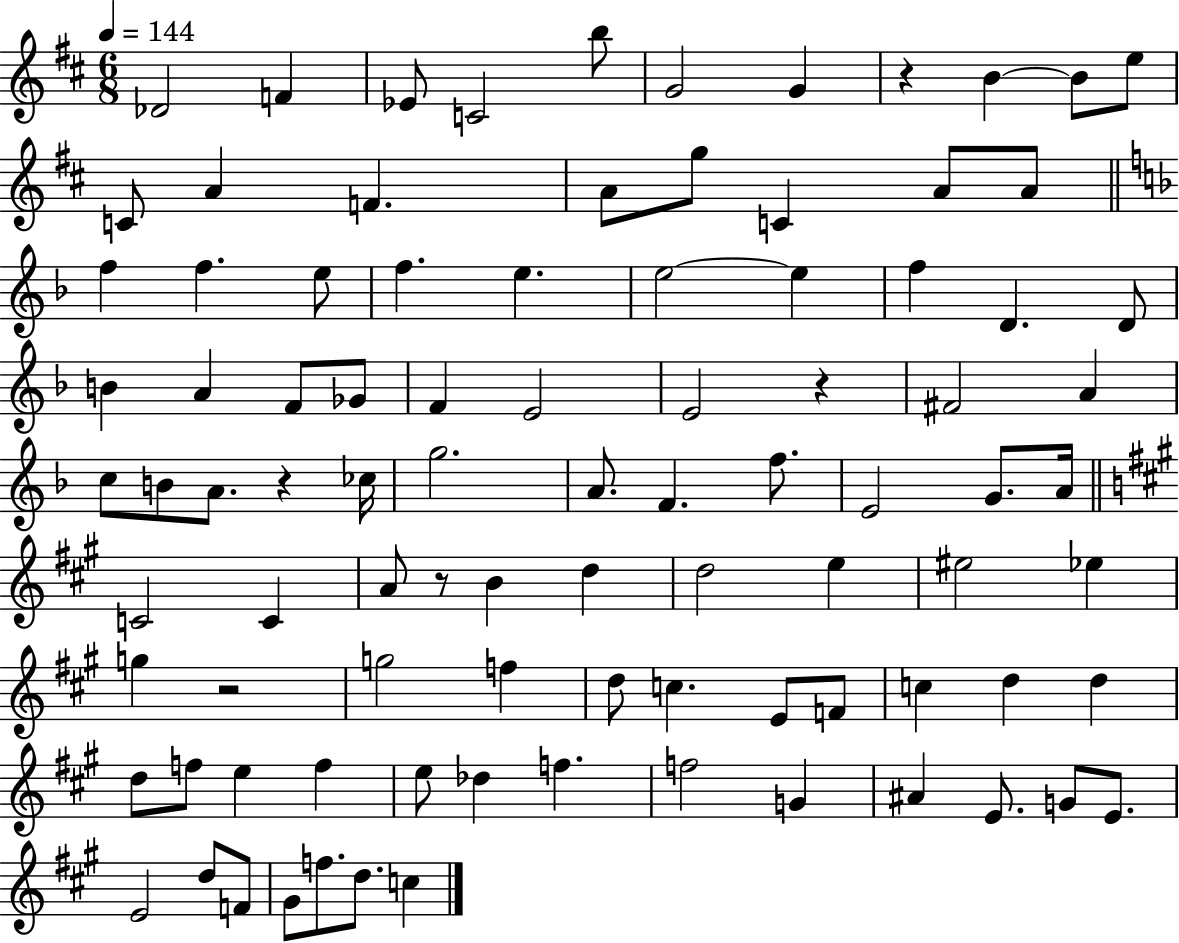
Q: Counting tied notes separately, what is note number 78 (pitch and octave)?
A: E4